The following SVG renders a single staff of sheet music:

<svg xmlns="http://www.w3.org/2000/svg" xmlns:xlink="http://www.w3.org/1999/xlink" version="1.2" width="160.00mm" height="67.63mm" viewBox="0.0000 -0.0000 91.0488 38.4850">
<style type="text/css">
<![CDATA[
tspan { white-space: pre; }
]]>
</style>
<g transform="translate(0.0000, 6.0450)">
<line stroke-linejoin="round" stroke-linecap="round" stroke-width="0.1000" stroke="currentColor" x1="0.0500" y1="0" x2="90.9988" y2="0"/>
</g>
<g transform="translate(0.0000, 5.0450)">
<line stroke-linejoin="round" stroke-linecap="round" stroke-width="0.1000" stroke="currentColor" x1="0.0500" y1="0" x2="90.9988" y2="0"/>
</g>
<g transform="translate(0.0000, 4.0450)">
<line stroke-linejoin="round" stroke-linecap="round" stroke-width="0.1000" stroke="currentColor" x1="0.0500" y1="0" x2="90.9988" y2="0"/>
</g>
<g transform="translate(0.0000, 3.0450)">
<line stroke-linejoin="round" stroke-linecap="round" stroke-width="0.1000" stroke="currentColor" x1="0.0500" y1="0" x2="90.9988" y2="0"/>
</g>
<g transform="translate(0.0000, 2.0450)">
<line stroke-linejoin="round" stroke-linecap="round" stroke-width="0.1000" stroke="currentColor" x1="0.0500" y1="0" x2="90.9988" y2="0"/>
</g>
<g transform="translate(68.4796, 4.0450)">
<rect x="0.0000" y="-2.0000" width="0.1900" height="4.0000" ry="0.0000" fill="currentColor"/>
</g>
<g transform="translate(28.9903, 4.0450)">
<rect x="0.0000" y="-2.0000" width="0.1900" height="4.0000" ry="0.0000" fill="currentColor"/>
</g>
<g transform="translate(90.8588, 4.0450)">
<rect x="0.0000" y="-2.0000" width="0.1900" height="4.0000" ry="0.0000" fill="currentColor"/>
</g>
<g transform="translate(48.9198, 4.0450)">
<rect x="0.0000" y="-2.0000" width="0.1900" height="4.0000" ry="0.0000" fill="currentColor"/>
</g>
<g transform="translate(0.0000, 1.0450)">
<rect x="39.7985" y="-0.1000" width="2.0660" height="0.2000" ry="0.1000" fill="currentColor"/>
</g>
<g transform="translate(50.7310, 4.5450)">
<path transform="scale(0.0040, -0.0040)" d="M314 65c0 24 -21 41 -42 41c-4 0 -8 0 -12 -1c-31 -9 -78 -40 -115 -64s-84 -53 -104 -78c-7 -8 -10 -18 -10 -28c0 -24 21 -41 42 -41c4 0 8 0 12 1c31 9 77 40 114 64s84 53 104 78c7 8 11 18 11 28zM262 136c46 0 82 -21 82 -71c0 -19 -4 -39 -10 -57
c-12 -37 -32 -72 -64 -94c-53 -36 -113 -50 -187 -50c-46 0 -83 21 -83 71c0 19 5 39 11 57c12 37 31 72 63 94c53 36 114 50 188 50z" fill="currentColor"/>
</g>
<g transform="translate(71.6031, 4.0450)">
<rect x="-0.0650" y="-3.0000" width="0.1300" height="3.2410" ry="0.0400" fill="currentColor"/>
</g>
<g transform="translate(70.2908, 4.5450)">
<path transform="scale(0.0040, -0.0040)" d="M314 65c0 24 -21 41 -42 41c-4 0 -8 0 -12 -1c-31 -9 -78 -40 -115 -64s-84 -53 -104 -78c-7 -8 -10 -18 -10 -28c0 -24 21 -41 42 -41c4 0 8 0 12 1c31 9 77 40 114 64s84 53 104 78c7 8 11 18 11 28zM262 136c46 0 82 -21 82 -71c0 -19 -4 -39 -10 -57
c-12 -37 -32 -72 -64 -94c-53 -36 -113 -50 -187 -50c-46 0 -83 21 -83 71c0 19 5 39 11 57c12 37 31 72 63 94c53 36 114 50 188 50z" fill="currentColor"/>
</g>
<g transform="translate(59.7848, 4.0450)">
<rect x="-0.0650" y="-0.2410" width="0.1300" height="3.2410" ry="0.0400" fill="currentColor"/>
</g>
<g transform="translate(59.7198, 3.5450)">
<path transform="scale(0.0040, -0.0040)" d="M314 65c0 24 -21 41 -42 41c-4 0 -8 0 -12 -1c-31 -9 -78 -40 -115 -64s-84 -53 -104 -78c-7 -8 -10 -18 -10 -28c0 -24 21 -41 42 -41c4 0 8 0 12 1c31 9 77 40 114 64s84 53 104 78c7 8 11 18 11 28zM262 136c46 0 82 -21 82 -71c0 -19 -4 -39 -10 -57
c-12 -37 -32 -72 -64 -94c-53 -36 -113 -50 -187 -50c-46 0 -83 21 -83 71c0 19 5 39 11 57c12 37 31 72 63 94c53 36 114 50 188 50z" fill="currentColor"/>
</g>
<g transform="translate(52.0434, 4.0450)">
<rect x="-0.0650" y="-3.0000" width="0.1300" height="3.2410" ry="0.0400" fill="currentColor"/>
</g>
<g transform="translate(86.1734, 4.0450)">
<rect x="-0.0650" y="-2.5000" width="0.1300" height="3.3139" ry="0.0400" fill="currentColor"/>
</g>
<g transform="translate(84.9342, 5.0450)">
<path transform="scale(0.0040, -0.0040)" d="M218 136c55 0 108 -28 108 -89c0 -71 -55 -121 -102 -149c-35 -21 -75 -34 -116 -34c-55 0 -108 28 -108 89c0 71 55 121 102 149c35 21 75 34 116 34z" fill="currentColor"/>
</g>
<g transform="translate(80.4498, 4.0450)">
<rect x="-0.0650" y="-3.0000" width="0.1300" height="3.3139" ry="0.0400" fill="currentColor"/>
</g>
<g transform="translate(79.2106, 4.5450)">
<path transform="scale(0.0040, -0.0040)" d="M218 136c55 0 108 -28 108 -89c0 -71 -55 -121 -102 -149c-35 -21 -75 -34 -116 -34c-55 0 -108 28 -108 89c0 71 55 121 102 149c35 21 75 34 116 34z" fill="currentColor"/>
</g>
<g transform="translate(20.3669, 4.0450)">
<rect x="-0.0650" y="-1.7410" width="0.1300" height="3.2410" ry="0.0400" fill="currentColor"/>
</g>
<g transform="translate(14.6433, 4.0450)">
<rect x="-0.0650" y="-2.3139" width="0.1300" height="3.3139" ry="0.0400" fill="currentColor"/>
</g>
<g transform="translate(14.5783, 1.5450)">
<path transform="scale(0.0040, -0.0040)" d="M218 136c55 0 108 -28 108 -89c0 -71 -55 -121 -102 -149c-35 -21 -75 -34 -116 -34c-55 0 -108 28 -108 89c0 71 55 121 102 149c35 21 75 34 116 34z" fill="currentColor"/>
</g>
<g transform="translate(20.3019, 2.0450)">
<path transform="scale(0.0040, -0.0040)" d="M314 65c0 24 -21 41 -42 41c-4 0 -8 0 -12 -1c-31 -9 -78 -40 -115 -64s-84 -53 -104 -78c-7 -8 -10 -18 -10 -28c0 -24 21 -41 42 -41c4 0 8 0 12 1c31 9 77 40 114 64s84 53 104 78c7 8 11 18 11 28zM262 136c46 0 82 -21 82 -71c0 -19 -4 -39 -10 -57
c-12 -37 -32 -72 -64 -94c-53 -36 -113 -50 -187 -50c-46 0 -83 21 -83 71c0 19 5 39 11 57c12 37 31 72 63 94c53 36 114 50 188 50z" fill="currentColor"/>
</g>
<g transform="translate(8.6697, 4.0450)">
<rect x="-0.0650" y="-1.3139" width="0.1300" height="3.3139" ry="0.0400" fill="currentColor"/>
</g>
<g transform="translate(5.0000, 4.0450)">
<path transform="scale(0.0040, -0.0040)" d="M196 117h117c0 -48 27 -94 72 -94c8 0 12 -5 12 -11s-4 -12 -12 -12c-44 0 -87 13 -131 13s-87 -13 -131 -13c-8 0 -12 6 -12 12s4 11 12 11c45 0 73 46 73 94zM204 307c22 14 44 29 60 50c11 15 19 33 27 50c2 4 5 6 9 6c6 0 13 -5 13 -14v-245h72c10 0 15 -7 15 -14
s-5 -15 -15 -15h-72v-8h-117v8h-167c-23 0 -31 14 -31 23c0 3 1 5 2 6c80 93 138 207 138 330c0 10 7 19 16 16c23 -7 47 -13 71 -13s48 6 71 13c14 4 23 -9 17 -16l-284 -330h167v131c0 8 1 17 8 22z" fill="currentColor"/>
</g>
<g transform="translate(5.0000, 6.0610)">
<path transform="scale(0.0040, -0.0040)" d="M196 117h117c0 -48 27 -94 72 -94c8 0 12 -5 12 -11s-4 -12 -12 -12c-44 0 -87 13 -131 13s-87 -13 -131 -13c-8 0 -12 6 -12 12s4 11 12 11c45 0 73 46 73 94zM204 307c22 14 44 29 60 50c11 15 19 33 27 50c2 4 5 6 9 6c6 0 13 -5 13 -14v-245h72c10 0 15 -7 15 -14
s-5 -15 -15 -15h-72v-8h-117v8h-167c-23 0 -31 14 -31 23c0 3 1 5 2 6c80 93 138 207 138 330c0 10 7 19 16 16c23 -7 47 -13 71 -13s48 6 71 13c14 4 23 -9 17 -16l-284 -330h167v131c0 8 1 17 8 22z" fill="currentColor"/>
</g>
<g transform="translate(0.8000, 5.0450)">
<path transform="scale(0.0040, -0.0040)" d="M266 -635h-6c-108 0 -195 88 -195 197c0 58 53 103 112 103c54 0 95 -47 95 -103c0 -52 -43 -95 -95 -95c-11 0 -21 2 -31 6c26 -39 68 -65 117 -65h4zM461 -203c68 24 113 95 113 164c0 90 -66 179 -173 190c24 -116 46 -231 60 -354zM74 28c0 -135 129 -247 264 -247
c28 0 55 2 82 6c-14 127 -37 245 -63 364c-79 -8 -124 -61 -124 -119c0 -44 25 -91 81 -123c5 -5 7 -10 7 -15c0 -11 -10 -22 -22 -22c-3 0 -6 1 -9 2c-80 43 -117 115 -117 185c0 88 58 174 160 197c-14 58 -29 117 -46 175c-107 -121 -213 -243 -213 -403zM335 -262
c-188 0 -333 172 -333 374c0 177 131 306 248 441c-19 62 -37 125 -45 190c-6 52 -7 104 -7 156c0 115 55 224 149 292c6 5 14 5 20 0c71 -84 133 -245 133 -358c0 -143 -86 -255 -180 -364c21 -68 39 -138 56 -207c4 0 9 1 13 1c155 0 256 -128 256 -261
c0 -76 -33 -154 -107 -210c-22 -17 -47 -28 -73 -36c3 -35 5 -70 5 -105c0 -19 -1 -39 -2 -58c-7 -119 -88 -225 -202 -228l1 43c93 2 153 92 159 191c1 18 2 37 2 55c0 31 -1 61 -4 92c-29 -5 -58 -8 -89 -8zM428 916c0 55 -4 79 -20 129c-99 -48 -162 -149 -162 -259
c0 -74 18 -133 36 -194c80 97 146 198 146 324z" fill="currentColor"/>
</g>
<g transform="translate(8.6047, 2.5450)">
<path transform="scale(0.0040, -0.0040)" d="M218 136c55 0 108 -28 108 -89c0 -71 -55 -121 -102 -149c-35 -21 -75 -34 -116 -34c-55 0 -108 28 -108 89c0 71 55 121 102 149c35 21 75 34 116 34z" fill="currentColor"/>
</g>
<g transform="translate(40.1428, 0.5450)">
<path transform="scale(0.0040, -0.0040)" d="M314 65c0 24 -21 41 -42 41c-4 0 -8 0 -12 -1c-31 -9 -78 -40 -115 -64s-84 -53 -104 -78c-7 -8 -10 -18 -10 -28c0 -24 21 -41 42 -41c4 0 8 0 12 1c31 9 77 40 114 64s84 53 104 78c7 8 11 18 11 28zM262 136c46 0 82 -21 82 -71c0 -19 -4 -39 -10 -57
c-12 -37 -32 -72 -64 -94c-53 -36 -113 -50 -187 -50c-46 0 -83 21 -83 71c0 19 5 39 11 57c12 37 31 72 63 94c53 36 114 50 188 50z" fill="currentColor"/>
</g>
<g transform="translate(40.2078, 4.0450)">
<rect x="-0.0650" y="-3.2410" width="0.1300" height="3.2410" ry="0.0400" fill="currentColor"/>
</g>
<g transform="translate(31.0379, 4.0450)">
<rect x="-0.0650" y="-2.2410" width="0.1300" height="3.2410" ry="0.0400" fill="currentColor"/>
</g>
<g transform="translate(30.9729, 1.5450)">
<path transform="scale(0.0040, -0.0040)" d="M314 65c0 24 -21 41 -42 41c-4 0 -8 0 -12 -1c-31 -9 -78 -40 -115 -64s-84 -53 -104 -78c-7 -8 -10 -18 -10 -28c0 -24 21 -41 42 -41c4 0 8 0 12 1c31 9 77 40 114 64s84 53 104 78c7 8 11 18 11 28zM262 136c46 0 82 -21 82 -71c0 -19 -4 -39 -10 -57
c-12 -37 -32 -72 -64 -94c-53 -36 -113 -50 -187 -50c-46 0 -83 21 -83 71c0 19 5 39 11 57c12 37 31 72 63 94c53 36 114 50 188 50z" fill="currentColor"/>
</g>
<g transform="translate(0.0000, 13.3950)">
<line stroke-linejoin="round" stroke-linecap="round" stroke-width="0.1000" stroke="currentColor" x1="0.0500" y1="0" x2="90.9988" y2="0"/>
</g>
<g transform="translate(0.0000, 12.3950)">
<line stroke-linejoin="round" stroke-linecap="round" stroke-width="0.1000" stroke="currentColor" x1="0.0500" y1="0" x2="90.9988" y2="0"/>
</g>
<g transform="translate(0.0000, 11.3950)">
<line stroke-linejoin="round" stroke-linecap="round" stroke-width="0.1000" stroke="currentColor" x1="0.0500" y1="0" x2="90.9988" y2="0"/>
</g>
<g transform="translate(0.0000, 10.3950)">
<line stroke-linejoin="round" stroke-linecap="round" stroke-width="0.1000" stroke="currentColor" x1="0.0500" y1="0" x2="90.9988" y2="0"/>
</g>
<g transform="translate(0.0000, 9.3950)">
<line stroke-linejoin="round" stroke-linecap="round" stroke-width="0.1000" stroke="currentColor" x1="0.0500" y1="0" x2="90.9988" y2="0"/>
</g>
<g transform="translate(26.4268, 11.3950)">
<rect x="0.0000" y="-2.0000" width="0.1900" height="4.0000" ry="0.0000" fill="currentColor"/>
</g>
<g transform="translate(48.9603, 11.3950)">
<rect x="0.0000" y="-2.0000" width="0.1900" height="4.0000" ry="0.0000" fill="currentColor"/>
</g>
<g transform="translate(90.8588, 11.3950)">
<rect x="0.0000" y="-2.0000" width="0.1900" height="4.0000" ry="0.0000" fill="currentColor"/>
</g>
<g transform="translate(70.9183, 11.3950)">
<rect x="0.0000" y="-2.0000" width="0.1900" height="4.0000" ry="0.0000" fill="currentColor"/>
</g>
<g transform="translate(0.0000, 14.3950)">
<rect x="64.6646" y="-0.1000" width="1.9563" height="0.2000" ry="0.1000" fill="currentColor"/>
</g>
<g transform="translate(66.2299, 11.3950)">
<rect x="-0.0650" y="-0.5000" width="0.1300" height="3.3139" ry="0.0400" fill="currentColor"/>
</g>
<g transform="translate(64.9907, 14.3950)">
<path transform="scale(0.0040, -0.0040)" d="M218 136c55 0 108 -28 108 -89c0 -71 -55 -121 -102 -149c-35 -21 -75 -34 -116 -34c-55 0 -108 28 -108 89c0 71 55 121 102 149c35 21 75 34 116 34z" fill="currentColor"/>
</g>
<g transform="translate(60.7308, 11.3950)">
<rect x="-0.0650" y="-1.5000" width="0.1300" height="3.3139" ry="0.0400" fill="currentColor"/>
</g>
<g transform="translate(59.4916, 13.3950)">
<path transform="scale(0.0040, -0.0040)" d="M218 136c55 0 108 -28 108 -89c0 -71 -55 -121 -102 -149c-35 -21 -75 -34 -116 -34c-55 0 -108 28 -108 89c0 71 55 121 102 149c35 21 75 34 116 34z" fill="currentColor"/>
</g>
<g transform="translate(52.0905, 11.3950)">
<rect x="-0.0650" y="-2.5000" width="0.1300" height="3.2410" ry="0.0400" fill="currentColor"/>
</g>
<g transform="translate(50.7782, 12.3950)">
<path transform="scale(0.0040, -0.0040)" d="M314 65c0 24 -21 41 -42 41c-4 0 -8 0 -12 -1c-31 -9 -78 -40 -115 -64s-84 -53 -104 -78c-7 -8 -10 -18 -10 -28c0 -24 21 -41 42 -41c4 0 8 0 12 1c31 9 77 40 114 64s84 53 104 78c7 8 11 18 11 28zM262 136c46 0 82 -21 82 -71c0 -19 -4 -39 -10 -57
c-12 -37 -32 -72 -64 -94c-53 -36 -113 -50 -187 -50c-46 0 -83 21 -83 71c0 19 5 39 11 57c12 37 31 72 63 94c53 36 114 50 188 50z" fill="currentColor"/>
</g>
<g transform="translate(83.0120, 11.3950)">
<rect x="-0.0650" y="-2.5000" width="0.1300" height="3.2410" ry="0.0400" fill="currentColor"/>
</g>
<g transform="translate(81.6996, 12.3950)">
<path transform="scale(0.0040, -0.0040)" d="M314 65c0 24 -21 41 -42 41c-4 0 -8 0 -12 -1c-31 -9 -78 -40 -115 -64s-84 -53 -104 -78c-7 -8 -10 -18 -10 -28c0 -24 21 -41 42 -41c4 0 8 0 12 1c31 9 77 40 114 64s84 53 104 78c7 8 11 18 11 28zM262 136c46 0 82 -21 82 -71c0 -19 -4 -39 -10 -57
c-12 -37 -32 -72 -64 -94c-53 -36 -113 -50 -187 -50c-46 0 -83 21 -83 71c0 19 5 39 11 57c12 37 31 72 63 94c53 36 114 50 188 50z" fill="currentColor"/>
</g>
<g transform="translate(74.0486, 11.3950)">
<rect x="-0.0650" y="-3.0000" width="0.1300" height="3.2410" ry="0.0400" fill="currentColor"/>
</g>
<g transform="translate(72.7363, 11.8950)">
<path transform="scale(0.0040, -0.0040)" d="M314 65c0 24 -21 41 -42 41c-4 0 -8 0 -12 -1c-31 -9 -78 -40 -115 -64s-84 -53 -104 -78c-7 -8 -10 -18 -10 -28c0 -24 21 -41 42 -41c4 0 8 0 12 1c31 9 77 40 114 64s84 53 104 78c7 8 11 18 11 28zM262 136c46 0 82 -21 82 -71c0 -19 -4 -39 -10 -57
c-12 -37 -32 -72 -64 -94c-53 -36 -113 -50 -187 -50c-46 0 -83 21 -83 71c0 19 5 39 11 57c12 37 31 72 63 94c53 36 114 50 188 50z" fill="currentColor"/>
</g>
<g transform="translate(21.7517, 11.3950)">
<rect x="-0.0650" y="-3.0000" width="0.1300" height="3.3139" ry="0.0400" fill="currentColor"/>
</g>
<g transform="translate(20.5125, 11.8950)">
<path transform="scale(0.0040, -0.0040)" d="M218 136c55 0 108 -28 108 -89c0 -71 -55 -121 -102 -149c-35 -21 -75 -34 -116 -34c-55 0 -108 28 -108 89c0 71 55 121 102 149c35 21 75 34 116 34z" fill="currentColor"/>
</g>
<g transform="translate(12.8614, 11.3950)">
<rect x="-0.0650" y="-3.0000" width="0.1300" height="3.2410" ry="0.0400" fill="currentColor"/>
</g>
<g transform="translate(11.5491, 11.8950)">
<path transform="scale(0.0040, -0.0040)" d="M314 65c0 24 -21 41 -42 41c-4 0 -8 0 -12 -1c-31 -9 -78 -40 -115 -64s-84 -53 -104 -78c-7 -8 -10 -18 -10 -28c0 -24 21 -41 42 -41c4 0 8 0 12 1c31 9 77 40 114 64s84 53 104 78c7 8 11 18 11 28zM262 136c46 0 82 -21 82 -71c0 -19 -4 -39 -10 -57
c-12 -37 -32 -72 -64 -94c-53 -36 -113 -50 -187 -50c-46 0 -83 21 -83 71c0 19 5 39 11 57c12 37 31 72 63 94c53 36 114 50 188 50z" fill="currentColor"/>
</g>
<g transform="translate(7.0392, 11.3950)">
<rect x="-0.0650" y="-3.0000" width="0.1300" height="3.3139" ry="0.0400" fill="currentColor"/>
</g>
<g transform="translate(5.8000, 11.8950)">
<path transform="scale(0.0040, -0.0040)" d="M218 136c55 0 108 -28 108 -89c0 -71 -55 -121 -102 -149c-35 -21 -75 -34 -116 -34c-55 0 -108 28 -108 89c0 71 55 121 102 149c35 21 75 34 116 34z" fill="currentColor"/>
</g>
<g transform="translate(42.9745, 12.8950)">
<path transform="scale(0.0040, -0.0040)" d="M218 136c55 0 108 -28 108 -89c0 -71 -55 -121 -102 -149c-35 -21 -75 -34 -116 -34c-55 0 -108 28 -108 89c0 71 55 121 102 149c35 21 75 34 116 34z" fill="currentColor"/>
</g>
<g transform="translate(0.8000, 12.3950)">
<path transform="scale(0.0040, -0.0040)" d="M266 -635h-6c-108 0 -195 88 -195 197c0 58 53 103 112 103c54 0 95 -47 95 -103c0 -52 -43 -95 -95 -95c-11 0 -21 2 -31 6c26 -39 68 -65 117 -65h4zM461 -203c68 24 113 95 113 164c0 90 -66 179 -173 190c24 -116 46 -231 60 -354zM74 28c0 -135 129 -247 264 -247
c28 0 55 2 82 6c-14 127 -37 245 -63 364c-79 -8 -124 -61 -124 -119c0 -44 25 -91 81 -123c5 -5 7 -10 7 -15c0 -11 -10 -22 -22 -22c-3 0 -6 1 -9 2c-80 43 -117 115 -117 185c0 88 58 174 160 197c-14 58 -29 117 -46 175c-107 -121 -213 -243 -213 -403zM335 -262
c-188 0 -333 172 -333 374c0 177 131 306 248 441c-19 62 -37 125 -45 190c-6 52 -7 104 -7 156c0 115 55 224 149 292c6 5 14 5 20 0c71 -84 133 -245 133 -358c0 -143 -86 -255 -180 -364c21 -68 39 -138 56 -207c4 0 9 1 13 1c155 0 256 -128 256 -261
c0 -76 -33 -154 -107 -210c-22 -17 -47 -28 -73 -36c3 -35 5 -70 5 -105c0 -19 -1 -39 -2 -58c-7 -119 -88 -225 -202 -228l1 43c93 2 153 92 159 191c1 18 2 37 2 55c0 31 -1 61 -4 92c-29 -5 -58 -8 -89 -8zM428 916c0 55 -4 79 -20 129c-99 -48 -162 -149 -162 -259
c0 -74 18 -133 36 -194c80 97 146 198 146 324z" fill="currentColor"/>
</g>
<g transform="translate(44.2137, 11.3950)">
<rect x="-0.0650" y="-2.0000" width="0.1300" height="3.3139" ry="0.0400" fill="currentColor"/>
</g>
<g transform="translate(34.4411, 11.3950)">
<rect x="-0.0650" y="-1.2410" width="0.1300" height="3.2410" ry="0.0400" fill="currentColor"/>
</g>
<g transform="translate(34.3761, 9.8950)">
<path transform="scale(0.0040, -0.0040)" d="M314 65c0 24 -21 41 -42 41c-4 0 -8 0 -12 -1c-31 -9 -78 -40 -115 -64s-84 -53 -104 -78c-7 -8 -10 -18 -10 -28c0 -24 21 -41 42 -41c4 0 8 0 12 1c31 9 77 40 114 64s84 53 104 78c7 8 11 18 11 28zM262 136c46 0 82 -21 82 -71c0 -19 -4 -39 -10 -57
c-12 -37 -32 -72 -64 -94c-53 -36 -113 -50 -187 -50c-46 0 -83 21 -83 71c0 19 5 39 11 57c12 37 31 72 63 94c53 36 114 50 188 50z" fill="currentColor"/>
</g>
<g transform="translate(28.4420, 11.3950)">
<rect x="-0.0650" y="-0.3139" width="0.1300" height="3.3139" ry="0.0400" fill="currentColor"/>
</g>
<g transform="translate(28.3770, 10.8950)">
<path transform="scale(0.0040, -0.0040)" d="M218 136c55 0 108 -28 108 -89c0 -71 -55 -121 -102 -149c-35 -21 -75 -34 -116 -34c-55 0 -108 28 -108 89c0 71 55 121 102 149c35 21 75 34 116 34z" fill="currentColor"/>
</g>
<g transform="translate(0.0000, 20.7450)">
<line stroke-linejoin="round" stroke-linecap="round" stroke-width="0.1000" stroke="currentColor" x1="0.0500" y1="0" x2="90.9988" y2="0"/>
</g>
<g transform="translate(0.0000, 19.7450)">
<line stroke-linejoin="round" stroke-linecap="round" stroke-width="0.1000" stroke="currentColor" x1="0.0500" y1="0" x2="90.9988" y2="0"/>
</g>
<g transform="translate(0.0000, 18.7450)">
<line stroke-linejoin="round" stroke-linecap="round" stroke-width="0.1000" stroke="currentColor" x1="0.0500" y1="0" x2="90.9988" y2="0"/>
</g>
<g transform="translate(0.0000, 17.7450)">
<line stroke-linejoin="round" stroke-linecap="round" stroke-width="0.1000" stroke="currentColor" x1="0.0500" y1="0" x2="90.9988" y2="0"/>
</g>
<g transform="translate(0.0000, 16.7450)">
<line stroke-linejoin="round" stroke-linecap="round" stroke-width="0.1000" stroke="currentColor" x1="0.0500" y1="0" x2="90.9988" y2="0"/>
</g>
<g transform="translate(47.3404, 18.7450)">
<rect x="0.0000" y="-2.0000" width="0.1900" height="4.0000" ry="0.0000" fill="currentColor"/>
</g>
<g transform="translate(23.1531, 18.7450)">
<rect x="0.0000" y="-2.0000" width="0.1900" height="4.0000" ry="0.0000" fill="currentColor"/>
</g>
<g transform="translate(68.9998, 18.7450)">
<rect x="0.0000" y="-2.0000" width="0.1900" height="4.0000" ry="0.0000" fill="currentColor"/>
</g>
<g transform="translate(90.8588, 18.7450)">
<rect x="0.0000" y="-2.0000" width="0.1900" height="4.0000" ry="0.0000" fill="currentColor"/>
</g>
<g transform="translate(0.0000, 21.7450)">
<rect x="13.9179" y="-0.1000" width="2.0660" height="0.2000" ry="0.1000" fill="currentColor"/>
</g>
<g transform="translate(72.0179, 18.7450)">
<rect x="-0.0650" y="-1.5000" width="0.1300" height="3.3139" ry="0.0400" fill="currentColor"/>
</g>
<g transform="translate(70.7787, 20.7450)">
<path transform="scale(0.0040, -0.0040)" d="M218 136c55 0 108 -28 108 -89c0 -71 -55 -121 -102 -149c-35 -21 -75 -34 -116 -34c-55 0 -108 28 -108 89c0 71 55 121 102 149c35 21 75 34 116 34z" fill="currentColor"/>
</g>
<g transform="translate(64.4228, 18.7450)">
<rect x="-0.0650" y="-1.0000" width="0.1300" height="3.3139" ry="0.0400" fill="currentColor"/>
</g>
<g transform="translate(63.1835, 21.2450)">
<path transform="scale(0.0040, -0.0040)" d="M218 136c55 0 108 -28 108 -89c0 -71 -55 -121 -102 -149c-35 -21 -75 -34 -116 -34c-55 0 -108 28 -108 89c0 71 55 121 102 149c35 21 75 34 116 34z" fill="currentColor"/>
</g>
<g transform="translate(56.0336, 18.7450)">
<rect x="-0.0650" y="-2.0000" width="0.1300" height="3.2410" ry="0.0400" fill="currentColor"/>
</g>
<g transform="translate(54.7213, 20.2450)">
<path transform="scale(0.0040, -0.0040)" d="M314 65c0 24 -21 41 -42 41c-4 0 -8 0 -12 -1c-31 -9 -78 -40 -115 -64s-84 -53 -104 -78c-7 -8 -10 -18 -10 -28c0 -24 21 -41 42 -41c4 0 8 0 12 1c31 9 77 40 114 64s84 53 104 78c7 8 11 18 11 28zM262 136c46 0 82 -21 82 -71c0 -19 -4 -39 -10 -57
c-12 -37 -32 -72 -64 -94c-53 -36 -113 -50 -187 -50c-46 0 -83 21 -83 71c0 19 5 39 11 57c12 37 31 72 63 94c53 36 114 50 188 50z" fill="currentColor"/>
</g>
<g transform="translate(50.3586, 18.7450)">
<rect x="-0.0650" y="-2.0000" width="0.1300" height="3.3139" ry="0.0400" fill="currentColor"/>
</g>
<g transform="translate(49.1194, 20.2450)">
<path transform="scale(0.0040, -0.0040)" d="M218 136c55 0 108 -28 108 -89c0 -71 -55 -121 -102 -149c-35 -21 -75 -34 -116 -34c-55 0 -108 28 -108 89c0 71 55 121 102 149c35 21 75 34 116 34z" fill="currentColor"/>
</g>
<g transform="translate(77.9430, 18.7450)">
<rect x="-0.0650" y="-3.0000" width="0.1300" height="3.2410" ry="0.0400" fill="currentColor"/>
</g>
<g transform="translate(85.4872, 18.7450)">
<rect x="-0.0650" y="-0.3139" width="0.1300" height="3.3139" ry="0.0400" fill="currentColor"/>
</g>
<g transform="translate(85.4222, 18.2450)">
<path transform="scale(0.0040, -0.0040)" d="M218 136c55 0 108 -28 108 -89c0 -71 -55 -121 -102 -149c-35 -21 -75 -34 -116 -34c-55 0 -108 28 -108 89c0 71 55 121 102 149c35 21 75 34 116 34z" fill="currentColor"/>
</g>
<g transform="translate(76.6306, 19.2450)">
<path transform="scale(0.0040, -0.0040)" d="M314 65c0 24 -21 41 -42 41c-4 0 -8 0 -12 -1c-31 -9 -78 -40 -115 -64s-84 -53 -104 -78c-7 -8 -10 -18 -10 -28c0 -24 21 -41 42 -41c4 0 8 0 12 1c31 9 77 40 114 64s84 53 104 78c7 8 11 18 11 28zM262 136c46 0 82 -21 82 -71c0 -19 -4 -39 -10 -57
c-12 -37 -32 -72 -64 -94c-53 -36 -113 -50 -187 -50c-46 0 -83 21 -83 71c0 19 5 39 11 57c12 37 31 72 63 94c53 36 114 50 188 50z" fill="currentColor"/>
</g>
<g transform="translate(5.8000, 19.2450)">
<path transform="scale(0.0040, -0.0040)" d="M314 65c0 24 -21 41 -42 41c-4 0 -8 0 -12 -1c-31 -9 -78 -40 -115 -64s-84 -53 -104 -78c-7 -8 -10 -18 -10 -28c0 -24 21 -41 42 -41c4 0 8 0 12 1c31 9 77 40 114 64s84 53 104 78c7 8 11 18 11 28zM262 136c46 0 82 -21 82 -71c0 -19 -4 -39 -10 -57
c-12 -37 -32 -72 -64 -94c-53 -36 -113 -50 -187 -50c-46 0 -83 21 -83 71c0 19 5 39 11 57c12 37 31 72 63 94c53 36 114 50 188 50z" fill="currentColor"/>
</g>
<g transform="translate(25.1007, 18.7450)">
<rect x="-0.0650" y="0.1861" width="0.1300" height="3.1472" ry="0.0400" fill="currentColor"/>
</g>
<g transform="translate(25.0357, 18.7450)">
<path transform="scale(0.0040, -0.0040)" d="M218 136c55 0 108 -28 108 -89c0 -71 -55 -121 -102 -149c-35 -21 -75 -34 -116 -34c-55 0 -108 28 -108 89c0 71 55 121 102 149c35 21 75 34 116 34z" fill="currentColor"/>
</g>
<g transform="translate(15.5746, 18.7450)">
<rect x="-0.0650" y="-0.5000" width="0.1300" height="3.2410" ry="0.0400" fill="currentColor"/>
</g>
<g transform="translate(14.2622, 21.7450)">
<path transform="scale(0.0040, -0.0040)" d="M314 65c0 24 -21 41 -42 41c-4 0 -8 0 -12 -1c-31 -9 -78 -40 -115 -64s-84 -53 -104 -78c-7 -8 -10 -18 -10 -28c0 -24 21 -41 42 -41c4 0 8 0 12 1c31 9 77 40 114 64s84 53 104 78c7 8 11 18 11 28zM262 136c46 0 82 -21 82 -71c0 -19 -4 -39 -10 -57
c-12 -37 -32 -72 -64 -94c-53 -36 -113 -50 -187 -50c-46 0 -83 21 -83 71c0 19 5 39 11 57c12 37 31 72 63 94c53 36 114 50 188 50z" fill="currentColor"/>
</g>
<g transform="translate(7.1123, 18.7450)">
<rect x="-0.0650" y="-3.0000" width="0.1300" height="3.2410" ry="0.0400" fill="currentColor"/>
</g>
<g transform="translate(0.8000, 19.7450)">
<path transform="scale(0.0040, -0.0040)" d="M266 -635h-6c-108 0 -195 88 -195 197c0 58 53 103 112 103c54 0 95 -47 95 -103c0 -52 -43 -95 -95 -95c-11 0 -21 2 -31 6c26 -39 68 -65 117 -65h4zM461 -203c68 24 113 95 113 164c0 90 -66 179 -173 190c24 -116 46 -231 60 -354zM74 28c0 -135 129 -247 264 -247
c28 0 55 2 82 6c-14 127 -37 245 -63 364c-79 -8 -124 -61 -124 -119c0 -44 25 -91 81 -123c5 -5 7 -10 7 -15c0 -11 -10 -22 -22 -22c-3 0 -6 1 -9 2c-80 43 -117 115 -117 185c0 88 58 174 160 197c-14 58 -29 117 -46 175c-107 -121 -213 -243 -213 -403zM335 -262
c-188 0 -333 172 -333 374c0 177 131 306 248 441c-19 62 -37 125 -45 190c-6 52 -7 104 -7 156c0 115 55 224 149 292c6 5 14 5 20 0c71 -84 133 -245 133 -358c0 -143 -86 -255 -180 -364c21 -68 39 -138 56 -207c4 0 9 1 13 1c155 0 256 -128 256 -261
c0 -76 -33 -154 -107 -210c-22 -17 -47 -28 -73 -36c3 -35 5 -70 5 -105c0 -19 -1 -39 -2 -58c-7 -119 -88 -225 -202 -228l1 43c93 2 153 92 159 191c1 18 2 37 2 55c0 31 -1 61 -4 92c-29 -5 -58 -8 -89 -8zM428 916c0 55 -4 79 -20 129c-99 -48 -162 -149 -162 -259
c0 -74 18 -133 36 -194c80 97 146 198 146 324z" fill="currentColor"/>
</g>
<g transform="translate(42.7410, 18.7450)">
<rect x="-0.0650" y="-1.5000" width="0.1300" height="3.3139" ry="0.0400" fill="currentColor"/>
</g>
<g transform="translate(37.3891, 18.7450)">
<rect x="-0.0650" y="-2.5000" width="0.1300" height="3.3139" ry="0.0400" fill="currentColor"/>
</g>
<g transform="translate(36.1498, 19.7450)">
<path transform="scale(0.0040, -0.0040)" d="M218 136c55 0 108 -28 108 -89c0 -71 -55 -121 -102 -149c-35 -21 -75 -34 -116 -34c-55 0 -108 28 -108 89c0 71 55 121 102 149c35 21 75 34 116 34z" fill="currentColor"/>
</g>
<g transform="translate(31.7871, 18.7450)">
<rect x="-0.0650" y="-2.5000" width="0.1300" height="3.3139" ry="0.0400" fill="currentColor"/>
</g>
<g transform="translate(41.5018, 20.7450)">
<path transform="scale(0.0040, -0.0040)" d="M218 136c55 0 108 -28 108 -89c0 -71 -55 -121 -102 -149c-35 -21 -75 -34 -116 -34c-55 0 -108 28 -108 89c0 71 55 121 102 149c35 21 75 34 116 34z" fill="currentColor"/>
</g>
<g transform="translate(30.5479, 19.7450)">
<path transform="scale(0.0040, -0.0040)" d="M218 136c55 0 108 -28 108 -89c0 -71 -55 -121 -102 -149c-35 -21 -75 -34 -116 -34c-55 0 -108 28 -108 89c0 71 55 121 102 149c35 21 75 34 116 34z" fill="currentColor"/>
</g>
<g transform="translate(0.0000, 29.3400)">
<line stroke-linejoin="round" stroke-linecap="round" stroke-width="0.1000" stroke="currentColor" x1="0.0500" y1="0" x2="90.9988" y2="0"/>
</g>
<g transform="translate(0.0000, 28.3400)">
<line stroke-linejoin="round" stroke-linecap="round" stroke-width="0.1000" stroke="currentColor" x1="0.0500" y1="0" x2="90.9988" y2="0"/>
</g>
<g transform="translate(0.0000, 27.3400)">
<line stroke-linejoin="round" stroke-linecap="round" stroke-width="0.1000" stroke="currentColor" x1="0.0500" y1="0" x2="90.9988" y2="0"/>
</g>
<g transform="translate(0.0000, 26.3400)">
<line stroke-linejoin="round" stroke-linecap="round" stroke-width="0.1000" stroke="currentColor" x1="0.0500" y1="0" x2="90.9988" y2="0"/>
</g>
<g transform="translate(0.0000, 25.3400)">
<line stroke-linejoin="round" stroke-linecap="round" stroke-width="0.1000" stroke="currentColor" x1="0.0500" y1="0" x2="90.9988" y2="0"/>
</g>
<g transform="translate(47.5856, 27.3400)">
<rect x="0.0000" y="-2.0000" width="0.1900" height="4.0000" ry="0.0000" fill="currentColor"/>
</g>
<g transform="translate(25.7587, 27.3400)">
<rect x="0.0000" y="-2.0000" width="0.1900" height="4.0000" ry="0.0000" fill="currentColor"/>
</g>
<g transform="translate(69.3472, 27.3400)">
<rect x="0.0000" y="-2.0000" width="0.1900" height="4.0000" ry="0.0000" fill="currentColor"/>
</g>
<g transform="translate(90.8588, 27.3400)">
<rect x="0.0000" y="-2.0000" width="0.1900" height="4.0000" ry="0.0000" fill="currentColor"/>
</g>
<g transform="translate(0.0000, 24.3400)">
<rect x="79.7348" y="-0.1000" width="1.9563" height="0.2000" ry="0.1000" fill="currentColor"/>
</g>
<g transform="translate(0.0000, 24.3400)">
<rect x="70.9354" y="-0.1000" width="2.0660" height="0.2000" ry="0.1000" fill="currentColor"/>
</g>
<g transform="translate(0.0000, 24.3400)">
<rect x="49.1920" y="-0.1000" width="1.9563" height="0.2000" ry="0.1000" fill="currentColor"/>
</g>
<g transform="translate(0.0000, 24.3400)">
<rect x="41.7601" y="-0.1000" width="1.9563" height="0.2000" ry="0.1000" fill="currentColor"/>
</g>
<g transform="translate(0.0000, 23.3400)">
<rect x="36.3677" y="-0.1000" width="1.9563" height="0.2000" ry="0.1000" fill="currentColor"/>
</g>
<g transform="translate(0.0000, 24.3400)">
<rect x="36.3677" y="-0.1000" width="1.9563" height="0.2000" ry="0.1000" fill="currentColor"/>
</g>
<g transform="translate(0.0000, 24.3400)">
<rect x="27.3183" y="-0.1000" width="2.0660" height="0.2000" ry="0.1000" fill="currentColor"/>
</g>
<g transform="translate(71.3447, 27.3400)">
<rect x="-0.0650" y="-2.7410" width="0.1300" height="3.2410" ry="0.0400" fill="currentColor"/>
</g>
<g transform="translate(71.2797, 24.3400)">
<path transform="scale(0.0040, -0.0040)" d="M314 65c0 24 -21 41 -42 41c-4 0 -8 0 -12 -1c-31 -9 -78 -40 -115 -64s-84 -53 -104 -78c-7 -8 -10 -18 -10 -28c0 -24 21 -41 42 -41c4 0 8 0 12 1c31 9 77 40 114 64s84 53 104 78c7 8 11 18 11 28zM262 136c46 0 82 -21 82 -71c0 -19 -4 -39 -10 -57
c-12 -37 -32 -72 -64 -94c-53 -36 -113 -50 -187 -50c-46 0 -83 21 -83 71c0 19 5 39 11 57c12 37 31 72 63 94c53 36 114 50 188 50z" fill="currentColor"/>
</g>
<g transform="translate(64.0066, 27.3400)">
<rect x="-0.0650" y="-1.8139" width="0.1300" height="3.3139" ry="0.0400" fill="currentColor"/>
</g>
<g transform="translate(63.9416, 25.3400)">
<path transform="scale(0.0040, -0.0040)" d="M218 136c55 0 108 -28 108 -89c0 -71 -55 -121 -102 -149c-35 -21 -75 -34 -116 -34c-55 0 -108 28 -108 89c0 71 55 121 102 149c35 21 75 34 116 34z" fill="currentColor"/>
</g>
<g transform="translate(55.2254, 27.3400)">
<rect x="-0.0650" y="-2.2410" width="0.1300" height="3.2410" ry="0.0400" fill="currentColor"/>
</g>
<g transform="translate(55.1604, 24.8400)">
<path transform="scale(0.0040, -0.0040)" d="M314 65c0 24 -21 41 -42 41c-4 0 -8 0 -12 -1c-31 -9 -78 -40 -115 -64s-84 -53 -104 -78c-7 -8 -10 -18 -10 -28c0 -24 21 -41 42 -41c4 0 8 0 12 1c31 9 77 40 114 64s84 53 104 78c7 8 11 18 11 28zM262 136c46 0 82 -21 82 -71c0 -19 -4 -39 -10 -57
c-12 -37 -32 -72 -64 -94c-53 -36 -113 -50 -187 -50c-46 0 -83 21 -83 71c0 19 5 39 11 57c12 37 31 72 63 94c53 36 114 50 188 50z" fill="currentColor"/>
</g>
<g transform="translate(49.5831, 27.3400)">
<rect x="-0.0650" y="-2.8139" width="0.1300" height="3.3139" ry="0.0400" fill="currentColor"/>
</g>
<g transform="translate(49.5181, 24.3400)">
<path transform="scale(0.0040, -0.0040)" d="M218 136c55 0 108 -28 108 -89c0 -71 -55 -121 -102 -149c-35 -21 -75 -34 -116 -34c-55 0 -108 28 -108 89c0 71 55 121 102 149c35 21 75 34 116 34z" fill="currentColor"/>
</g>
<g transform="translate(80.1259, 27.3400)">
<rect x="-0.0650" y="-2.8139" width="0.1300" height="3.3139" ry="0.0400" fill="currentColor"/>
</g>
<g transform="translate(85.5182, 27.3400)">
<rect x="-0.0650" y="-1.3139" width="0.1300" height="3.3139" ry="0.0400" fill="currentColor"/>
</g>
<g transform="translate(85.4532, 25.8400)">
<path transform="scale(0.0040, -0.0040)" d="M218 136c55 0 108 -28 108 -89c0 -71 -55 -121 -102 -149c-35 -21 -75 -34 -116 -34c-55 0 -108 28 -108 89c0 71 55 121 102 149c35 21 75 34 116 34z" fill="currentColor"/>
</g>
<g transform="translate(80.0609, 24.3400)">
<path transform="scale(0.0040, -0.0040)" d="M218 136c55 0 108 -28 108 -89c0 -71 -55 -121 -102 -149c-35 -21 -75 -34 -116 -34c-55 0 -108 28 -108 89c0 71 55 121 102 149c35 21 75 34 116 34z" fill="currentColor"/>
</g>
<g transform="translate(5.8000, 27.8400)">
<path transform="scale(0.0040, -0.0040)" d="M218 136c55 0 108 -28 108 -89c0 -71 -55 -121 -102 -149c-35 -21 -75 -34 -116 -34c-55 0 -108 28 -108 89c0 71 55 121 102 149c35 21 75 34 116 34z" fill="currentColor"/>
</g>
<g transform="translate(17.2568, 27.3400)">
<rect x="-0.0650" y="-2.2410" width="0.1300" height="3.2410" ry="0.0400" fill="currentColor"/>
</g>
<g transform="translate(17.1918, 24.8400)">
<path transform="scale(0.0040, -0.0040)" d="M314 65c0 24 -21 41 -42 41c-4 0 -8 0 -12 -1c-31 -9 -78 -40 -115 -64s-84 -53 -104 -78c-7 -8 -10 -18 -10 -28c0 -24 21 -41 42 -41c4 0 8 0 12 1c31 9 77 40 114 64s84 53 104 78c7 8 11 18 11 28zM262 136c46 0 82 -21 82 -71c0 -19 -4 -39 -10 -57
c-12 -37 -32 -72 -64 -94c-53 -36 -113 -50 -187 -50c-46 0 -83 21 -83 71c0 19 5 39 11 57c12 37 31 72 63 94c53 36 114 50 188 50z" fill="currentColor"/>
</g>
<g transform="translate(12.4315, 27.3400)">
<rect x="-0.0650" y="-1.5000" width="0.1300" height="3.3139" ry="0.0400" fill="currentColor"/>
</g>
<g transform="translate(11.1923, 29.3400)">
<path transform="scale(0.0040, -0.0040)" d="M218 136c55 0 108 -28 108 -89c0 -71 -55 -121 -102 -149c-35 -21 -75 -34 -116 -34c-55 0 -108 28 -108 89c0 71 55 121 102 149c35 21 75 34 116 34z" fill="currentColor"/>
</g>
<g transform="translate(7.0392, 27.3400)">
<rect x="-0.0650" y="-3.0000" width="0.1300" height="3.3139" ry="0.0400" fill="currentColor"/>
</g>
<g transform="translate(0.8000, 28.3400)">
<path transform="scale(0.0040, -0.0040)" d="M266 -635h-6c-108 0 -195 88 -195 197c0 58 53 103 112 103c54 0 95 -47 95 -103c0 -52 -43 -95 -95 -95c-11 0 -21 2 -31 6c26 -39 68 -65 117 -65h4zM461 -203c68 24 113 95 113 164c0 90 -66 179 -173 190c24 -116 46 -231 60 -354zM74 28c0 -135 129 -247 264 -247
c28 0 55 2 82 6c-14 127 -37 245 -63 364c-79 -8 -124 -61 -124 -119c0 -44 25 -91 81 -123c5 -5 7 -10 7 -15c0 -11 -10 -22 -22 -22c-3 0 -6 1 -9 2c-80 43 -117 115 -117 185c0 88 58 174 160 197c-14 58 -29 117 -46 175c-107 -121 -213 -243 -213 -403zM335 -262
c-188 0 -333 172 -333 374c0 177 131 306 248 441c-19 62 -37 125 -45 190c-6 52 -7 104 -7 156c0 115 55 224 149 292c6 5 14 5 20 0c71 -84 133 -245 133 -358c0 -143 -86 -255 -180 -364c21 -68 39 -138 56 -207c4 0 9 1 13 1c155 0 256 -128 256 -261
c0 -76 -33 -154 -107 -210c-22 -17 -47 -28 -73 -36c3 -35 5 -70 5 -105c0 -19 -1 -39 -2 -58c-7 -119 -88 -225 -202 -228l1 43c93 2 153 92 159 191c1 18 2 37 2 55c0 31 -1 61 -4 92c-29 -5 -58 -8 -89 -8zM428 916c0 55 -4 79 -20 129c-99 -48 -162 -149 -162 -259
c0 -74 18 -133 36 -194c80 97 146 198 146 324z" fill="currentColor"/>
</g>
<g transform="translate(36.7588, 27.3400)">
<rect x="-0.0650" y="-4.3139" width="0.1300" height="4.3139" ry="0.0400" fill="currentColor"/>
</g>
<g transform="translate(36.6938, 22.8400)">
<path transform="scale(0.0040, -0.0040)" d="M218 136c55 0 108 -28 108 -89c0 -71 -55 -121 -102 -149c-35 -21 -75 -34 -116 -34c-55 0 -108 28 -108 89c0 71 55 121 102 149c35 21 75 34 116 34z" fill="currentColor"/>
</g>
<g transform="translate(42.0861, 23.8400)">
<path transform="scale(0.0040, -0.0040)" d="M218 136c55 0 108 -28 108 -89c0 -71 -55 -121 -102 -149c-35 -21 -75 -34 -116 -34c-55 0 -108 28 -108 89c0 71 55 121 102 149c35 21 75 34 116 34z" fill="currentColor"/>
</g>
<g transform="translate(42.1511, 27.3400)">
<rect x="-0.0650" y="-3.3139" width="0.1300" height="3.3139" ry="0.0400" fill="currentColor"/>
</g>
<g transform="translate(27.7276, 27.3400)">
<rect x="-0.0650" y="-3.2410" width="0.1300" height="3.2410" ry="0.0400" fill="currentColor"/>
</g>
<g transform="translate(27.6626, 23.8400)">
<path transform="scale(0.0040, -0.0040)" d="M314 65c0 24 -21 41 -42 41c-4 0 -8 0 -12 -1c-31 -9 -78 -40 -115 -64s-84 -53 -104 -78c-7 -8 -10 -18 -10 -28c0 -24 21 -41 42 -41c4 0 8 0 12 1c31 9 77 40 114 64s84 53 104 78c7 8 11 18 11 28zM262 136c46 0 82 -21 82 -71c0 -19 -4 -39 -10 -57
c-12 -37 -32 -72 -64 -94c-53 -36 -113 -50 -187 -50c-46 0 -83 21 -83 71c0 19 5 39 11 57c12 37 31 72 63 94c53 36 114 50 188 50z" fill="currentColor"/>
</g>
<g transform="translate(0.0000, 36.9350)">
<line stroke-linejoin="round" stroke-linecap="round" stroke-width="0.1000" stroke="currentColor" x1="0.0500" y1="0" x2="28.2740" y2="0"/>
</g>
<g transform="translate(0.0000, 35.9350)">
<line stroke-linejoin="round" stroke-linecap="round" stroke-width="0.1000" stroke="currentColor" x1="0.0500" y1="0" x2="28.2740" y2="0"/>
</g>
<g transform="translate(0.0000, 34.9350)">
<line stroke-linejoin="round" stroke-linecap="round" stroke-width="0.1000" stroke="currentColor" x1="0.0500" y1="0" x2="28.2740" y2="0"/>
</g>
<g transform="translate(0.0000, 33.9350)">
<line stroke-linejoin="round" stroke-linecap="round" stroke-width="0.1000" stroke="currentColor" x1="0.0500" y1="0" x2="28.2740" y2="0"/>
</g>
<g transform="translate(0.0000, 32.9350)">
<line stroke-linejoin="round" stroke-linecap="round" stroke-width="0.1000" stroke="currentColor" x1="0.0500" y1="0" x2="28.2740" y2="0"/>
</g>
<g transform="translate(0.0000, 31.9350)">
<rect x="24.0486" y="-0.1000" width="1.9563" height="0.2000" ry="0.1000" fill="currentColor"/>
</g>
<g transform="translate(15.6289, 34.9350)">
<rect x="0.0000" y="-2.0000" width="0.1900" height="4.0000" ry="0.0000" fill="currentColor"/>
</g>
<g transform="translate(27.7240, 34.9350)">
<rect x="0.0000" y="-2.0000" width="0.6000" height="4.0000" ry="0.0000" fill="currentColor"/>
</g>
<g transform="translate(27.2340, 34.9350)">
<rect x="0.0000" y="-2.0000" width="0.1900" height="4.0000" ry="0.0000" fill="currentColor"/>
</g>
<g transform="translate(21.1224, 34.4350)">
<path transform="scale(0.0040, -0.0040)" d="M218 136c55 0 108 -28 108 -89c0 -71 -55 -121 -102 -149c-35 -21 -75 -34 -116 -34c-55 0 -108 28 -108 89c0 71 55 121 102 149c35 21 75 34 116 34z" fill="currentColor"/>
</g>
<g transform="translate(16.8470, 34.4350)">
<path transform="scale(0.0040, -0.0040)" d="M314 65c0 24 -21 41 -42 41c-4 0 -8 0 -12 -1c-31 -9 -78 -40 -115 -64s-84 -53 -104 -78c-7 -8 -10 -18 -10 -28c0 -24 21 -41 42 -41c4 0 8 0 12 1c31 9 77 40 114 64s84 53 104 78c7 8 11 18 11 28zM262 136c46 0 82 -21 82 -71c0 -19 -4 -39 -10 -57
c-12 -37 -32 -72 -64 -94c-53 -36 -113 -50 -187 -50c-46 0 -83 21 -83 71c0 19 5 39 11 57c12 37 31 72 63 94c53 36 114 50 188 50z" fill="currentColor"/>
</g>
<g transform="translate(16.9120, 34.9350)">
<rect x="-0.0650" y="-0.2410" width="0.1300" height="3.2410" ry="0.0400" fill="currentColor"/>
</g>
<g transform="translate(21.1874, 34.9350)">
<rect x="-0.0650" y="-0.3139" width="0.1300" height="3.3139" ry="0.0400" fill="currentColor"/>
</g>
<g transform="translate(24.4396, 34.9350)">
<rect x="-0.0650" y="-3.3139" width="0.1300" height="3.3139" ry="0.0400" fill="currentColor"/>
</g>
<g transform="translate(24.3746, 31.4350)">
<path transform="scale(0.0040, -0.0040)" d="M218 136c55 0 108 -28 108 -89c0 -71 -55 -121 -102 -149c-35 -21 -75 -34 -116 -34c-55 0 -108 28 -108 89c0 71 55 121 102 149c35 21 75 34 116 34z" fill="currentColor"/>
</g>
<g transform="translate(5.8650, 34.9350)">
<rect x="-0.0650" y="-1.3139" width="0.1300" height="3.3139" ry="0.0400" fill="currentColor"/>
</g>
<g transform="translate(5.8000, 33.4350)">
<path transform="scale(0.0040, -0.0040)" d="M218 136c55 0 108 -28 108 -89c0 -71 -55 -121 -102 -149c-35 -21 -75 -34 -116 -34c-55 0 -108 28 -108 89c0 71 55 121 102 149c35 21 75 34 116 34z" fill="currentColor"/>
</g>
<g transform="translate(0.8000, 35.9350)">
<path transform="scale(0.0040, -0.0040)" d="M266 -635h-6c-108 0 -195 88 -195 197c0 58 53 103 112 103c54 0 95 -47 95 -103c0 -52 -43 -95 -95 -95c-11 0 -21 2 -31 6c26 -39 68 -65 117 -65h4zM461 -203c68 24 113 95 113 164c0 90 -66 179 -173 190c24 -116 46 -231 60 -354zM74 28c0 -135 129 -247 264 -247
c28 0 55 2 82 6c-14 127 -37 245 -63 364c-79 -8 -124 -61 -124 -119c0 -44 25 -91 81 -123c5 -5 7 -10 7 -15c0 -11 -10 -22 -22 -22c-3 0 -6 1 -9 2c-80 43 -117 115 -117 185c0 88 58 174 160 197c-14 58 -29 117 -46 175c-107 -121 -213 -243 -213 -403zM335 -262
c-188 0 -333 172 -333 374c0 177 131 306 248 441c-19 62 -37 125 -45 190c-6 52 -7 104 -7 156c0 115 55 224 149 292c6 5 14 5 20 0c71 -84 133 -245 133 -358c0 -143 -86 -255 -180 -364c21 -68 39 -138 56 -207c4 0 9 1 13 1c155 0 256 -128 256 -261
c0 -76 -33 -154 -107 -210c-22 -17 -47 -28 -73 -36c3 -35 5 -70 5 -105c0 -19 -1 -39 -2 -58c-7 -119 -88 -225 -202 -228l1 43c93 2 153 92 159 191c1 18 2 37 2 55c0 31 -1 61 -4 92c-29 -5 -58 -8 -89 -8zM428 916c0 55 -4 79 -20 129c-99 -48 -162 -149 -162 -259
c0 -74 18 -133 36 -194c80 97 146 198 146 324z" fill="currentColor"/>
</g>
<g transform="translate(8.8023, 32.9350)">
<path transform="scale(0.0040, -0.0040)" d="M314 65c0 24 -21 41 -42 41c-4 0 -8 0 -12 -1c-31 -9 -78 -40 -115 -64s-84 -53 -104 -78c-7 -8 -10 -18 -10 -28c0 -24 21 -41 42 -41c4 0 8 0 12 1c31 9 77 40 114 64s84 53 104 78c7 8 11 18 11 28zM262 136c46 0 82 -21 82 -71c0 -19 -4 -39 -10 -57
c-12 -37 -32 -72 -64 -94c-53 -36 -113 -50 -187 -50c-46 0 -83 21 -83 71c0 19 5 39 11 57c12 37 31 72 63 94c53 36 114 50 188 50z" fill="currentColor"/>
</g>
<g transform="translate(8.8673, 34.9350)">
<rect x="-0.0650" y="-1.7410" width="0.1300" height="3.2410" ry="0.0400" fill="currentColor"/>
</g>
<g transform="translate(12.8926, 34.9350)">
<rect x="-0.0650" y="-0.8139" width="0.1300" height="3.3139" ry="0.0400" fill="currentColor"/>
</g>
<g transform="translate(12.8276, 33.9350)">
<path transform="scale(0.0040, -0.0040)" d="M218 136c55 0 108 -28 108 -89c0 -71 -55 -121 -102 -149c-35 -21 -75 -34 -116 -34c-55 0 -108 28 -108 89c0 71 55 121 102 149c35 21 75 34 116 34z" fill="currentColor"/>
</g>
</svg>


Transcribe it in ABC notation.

X:1
T:
M:4/4
L:1/8
K:C
e2 g2 f4 | g4 b4 | A4 c4 | A4 A2 G2 |
A2 A4 A2 | c2 e4 F2 | G4 E2 C2 | A4 G4 |
A4 C4 | B2 G2 G2 E2 | F2 F4 D2 | E2 A4 c2 |
A2 E2 g4 | b4 d'2 b2 | a2 g4 f2 | a4 a2 e2 |
e2 f4 d2 | c4 c2 b2 |]